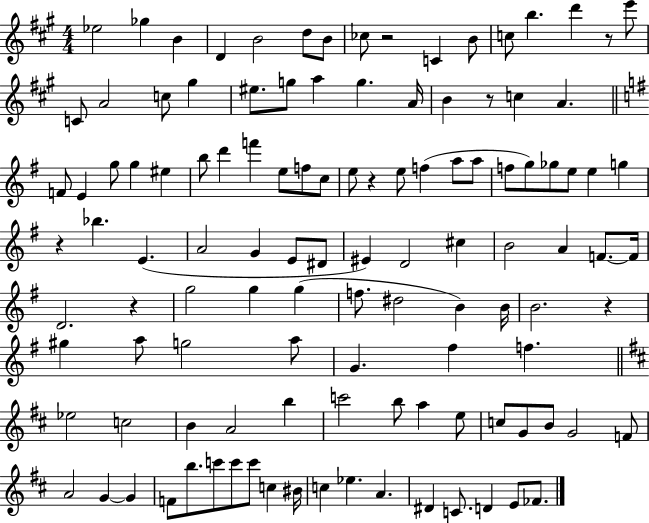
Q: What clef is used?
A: treble